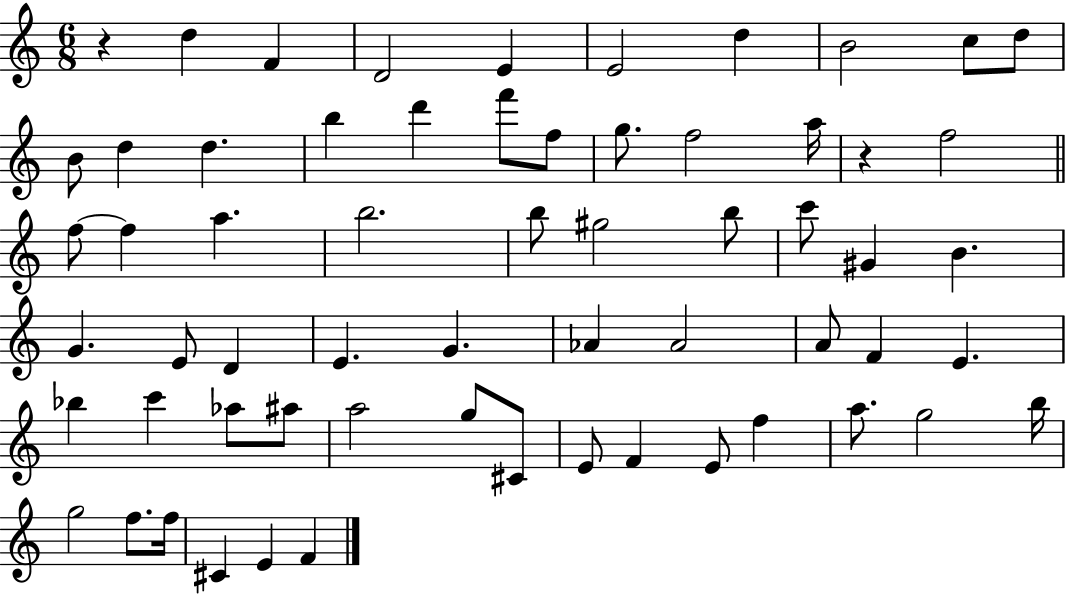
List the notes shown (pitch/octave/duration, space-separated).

R/q D5/q F4/q D4/h E4/q E4/h D5/q B4/h C5/e D5/e B4/e D5/q D5/q. B5/q D6/q F6/e F5/e G5/e. F5/h A5/s R/q F5/h F5/e F5/q A5/q. B5/h. B5/e G#5/h B5/e C6/e G#4/q B4/q. G4/q. E4/e D4/q E4/q. G4/q. Ab4/q Ab4/h A4/e F4/q E4/q. Bb5/q C6/q Ab5/e A#5/e A5/h G5/e C#4/e E4/e F4/q E4/e F5/q A5/e. G5/h B5/s G5/h F5/e. F5/s C#4/q E4/q F4/q